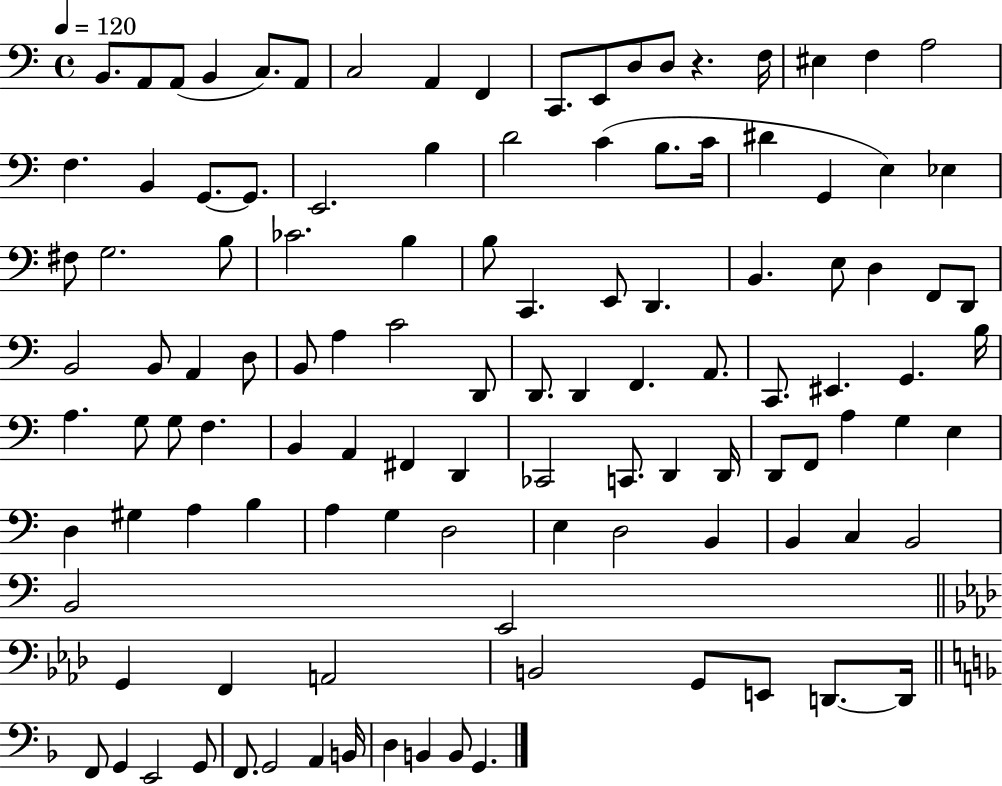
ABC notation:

X:1
T:
M:C
L:1/8
Q:1/4=120
K:C clef=bass
B,,3/2 A,, (A,, B,,2 C,3/2) A,, | C,4 A,,2 F,,2 | C,,3/2 E,, D, D, z3 F,/2 | ^E,2 F,2 A,4 |
F,3 B,,2 G,,3/2- G,,3/2 | E,,6 B,2 | D4 (C2 B,3/2 C/2 | ^D2 G,,2 E,2) _E,2 |
^F, G,6 B, | _C6 B,2 | B, C,,3 E,, D,,3 | B,,3 E, D,2 F,, D,, |
B,,4 B,, A,,2 D, | B,, A,2 C4 D,, | D,,3/2 D,,2 F,,3 A,,3/2 | C,,3/2 ^E,,3 G,,3 B,/2 |
A,3 G, G, F,3 | B,,2 A,,2 ^F,,2 D,,2 | _C,,4 =C,,3/2 D,,2 D,,/2 | D,, F,, A,2 G,2 E,2 |
D,2 ^G,2 A,2 B,2 | A,2 G,2 D,4 | E,2 D,4 B,,2 | B,,2 C,2 B,,4 |
B,,4 E,,4 ||
K:Ab clef=bass
G,,2 F,,2 =A,,4 | =B,,4 G,, =E,, =D,,3/2- =D,,/2 ||
K:F clef=bass
F,, G,,2 E,,4 G,, | F,,3/2 G,,4 A,,2 =B,,/2 | D,2 =B,,2 =B,, G,,3 |]